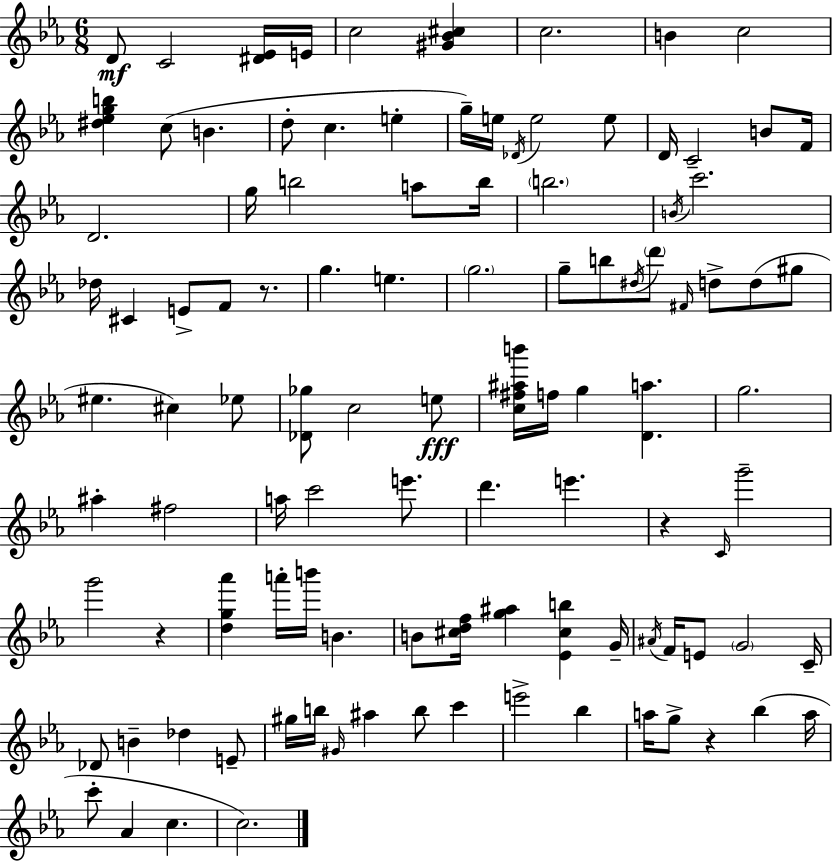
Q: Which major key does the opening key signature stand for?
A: Eb major